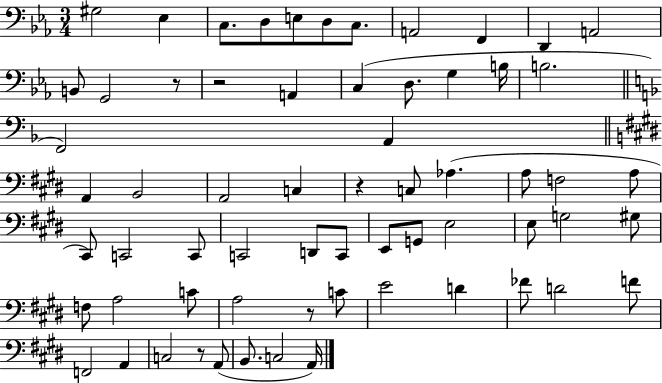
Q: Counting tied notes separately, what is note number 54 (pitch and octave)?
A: A2